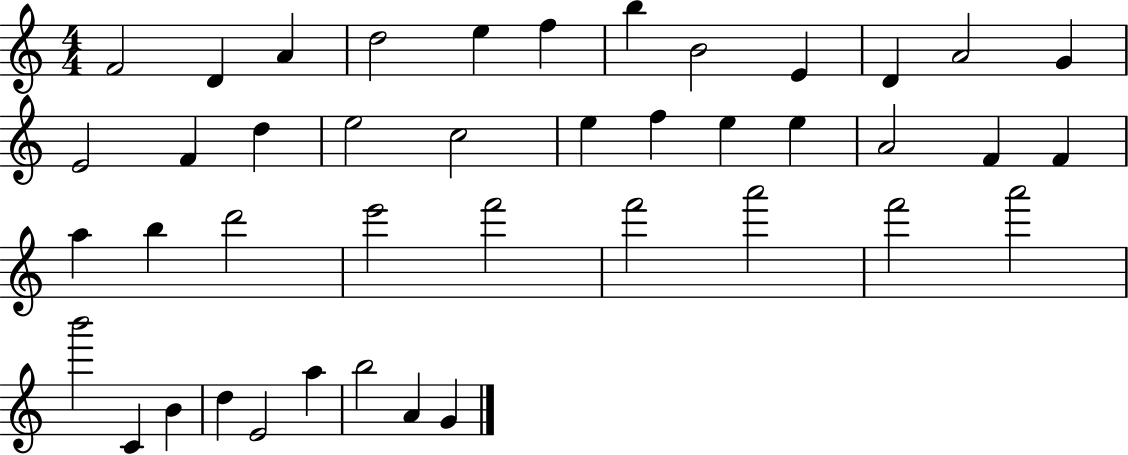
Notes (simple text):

F4/h D4/q A4/q D5/h E5/q F5/q B5/q B4/h E4/q D4/q A4/h G4/q E4/h F4/q D5/q E5/h C5/h E5/q F5/q E5/q E5/q A4/h F4/q F4/q A5/q B5/q D6/h E6/h F6/h F6/h A6/h F6/h A6/h B6/h C4/q B4/q D5/q E4/h A5/q B5/h A4/q G4/q